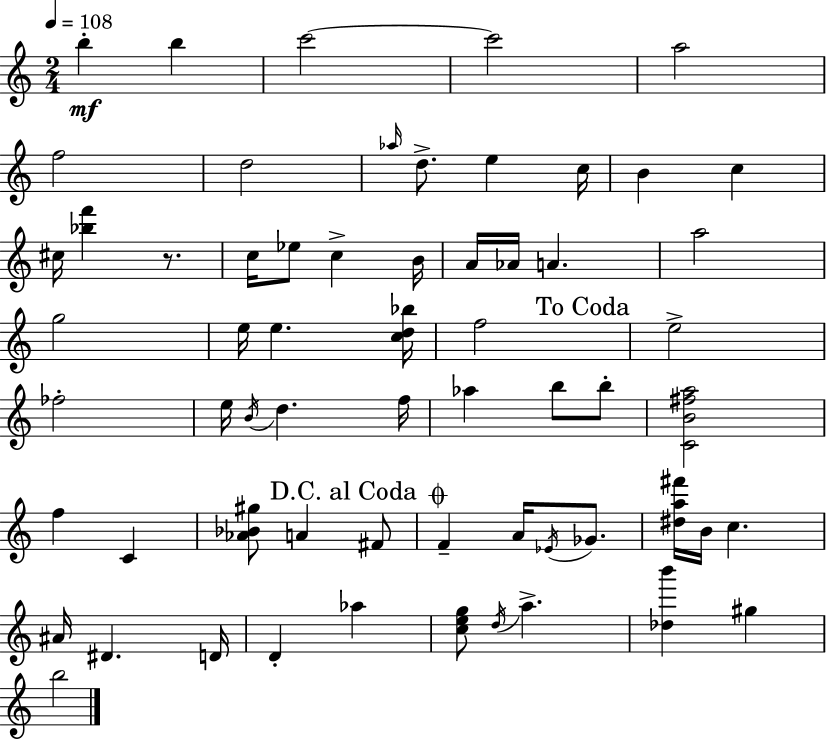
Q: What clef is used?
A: treble